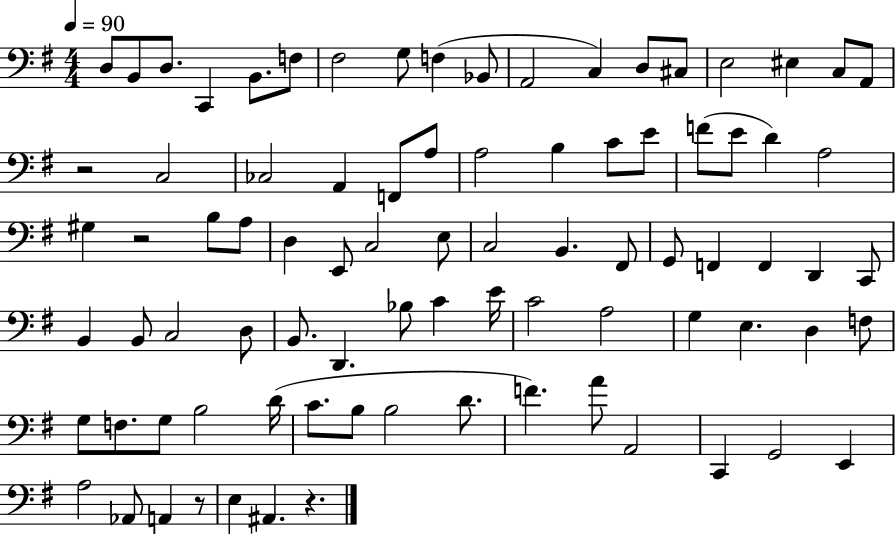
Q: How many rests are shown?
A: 4